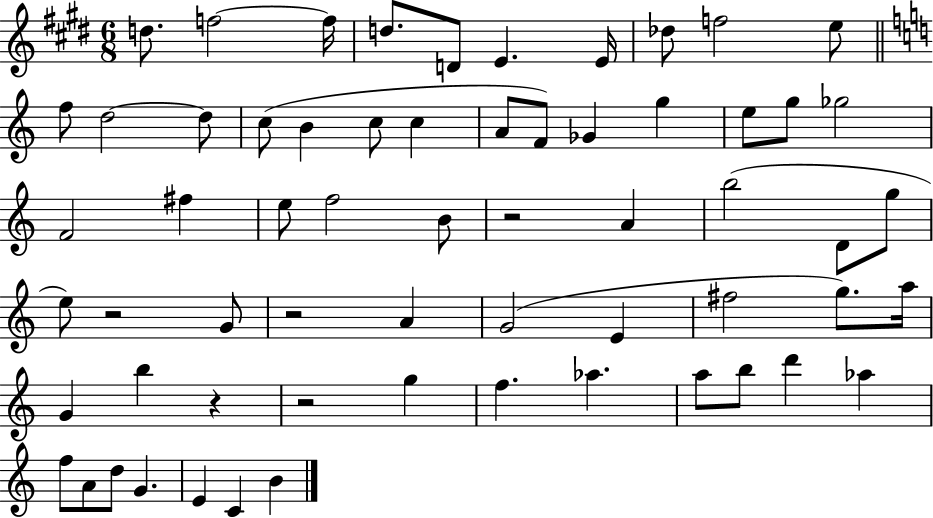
X:1
T:
M:6/8
L:1/8
K:E
=d3/2 =f4- =f/2 | =d3/2 =D E3 E/2 | _d =f4 e ||
K:C
f d4- d | (c B2 c c2 | A F) _G2 =g2 | e g _g4 |
F4 ^f2 | e f4 B | z4 A2 | (b4 D g |
e) z4 G | z4 A2 | (G4 E2 | ^f4 g3/2) a/2 |
G2 b2 z2 | z4 g2 | f3 _a3 | a b d'2 _a2 |
f A d G3 | E2 C2 B2 |]